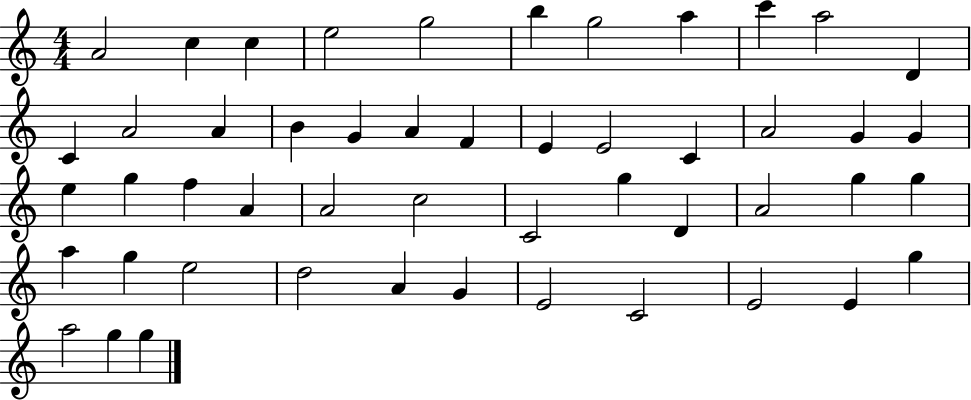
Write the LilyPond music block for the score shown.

{
  \clef treble
  \numericTimeSignature
  \time 4/4
  \key c \major
  a'2 c''4 c''4 | e''2 g''2 | b''4 g''2 a''4 | c'''4 a''2 d'4 | \break c'4 a'2 a'4 | b'4 g'4 a'4 f'4 | e'4 e'2 c'4 | a'2 g'4 g'4 | \break e''4 g''4 f''4 a'4 | a'2 c''2 | c'2 g''4 d'4 | a'2 g''4 g''4 | \break a''4 g''4 e''2 | d''2 a'4 g'4 | e'2 c'2 | e'2 e'4 g''4 | \break a''2 g''4 g''4 | \bar "|."
}